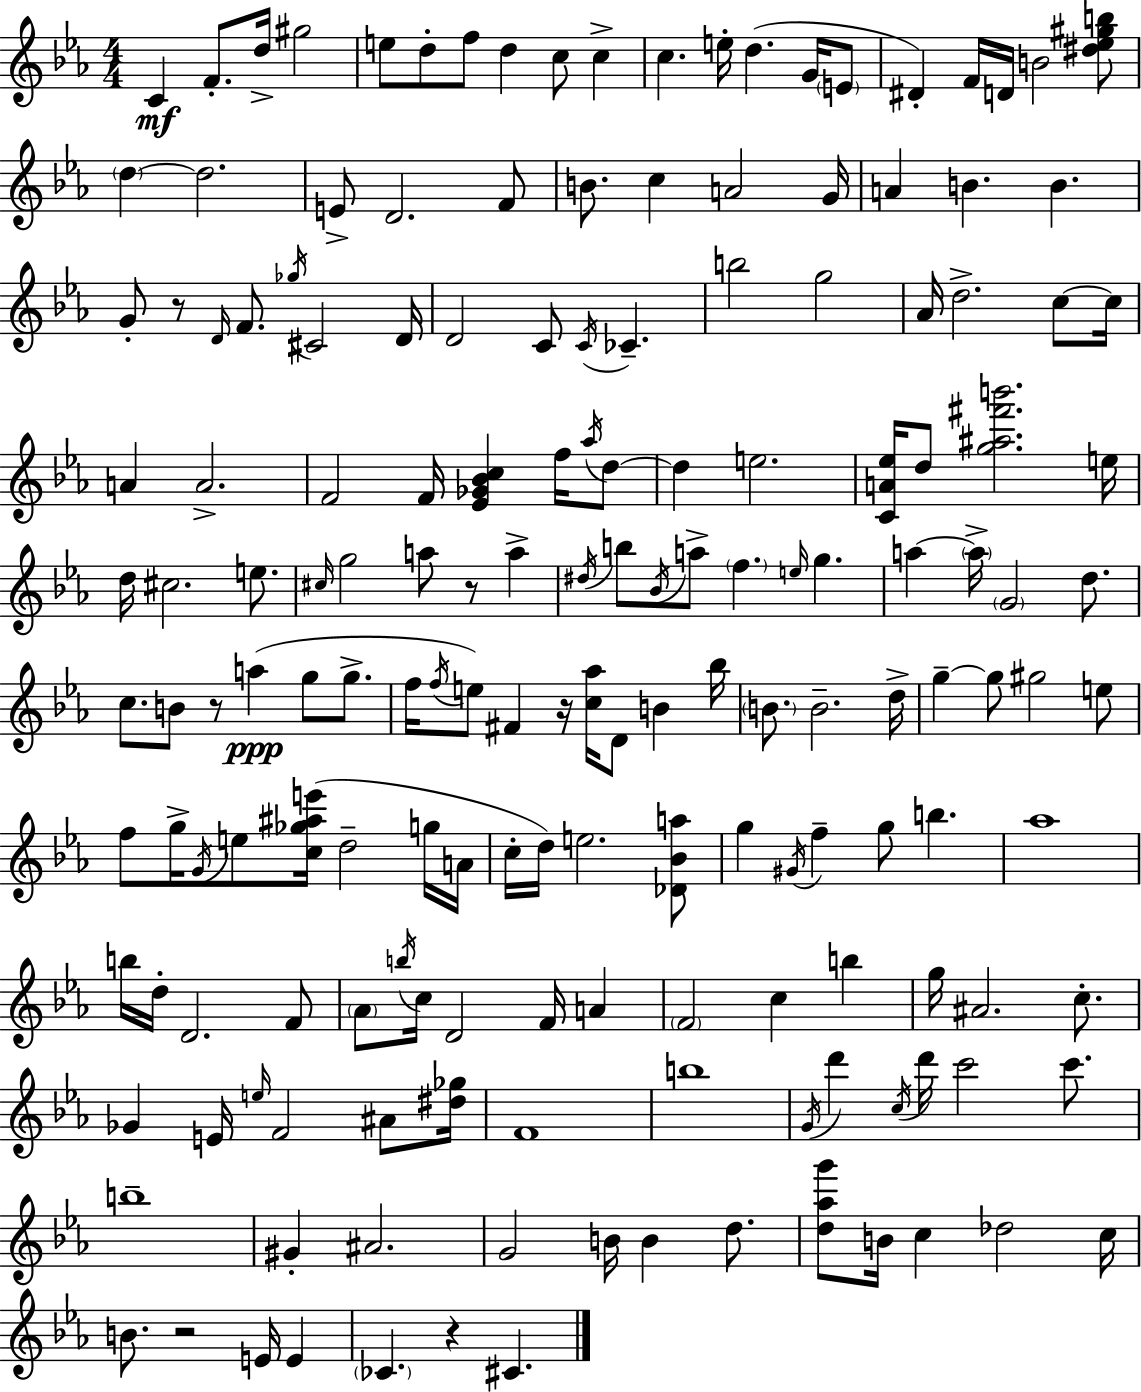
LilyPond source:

{
  \clef treble
  \numericTimeSignature
  \time 4/4
  \key ees \major
  c'4\mf f'8.-. d''16-> gis''2 | e''8 d''8-. f''8 d''4 c''8 c''4-> | c''4. e''16-. d''4.( g'16 \parenthesize e'8 | dis'4-.) f'16 d'16 b'2 <dis'' ees'' gis'' b''>8 | \break \parenthesize d''4~ d''2. | e'8-> d'2. f'8 | b'8. c''4 a'2 g'16 | a'4 b'4. b'4. | \break g'8-. r8 \grace { d'16 } f'8. \acciaccatura { ges''16 } cis'2 d'16 | d'2 c'8 \acciaccatura { c'16 } ces'4.-- | b''2 g''2 | aes'16 d''2.-> c''8~ c''16 | \break a'4 a'2.-> | f'2 f'16 <ees' ges' bes' c''>4 f''16 \acciaccatura { aes''16 } d''8~ | d''4 e''2. | <c' a' ees''>16 d''8 <g'' ais'' fis''' b'''>2. e''16 | \break d''16 cis''2. e''8. | \grace { cis''16 } g''2 a''8 r8 a''4-> | \acciaccatura { dis''16 } b''8 \acciaccatura { bes'16 } a''8-> \parenthesize f''4. \grace { e''16 } g''4. | a''4~ \parenthesize a''16-> \parenthesize g'2 d''8. | \break c''8. b'8 r8 a''4(\ppp g''8 g''8.-> | f''16 \acciaccatura { f''16 } e''8) fis'4 r16 <c'' aes''>16 d'8 b'4 bes''16 | \parenthesize b'8. b'2.-- d''16-> | g''4--~ g''8 gis''2 e''8 | \break f''8 g''16-> \acciaccatura { g'16 } e''8 <c'' ges'' ais'' e'''>16( d''2-- g''16 a'16 | c''16-. d''16) e''2. <des' bes' a''>8 | g''4 \acciaccatura { gis'16 } f''4-- g''8 b''4. | aes''1 | \break b''16 d''16-. d'2. f'8 | \parenthesize aes'8 \acciaccatura { b''16 } c''16 d'2 f'16 a'4 | \parenthesize f'2 c''4 b''4 | g''16 ais'2. c''8.-. | \break ges'4 e'16 \grace { e''16 } f'2 ais'8 <dis'' ges''>16 | f'1 | b''1 | \acciaccatura { g'16 } d'''4 \acciaccatura { c''16 } d'''16 c'''2 c'''8. | \break b''1-- | gis'4-. ais'2. | g'2 b'16 b'4 d''8. | <d'' aes'' g'''>8 b'16 c''4 des''2 c''16 | \break b'8. r2 e'16 e'4 | \parenthesize ces'4. r4 cis'4. | \bar "|."
}